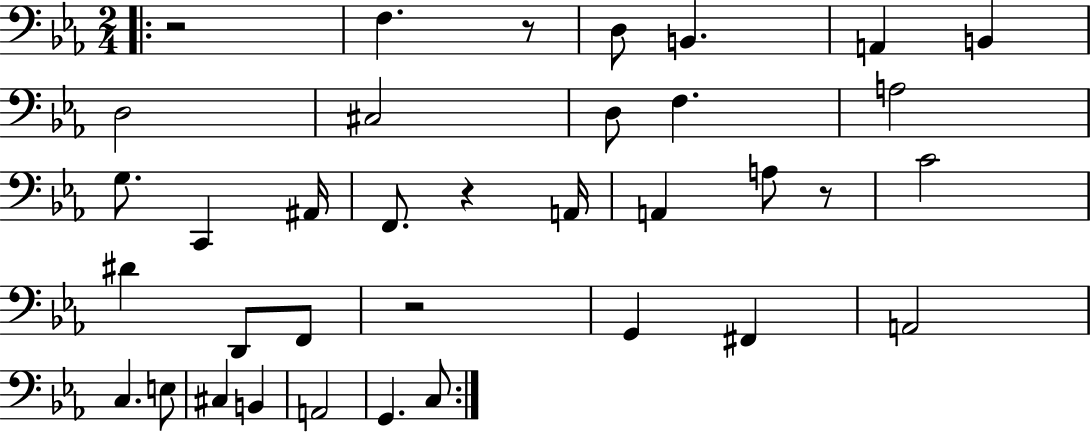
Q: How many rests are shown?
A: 5